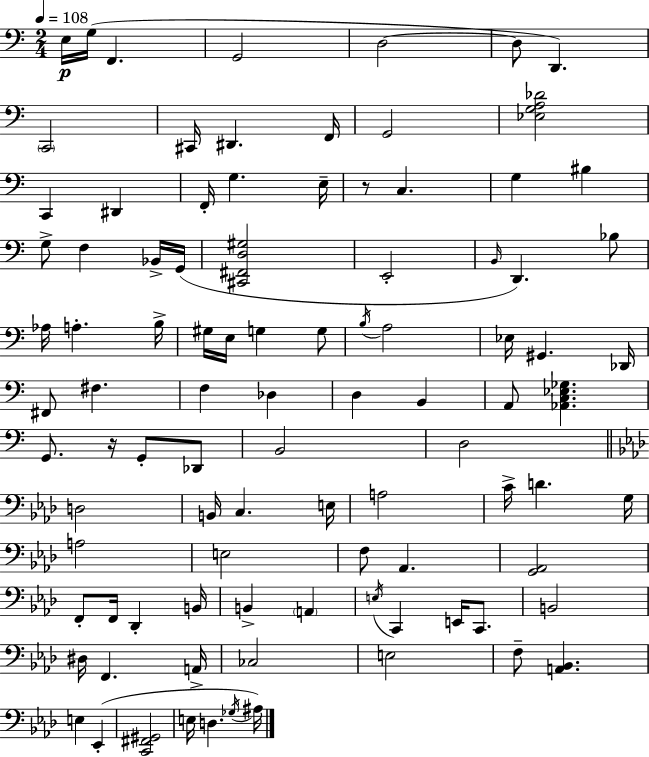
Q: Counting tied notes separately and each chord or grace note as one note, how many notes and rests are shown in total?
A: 95